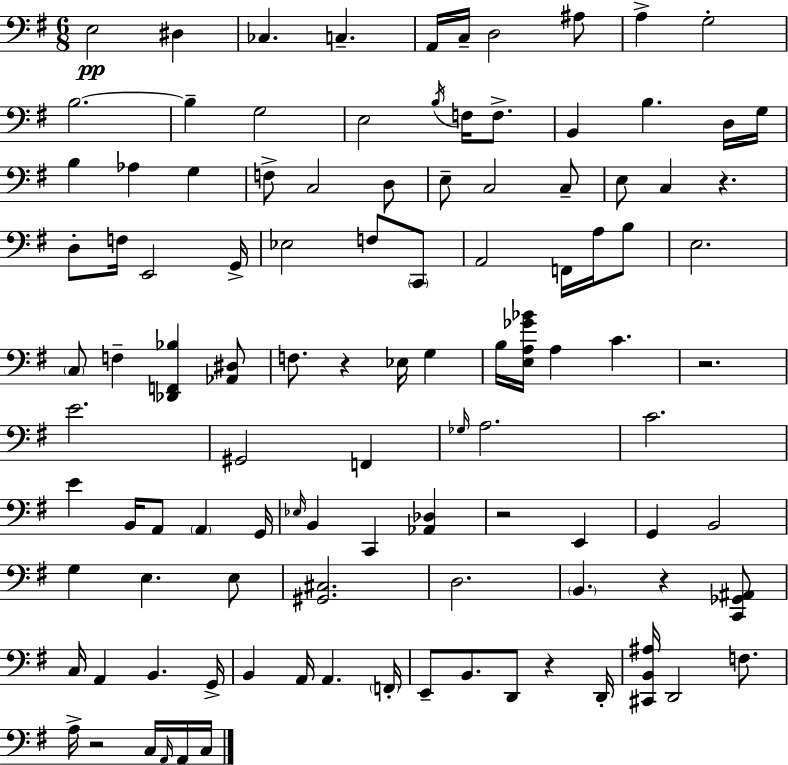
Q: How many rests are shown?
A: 7